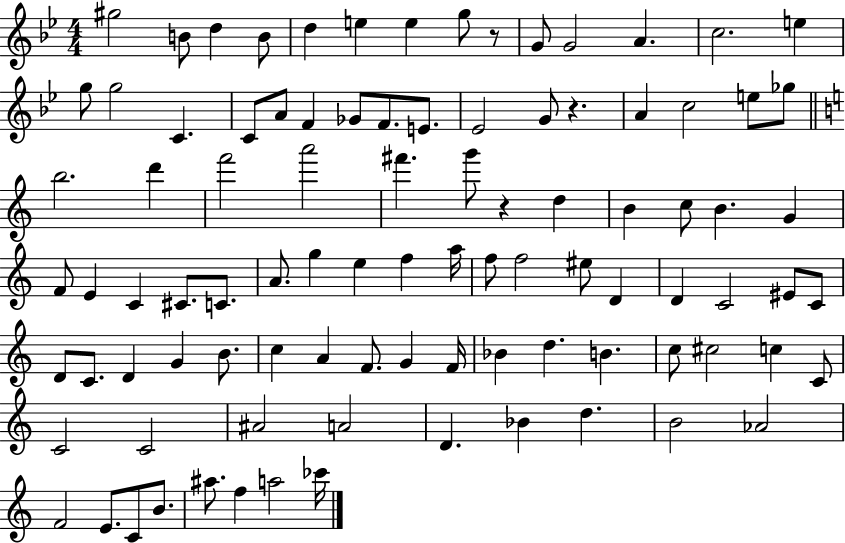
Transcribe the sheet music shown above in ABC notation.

X:1
T:
M:4/4
L:1/8
K:Bb
^g4 =B d2 =B | d2 =e2 =e2 g z | G G4 A3 | c6 =e2 |
g g4 C3 | C A F2 _G F3/2 =E3/2 | E4 G z3 | A2 c4 =e _g ||
K:Am
b6 d'2 | f'4 a'4 | ^f'3 g' z2 d2 | B2 c B3 G2 |
F E2 C2 ^C3/2 =C3/2 | A3/2 g2 e2 f2 a/2 | f f4 ^e D2 | D2 C4 ^E C |
D C3/2 D2 G2 B3/2 | c2 A2 F3/2 G2 F/2 | _B2 d3 =B3 | c ^c4 =c2 =C |
C4 C4 | ^A4 =A4 | D3 _B2 d3 | B4 _A4 |
F4 E3/2 C B3/2 | ^a3/2 f2 =a4 _c'/2 |]